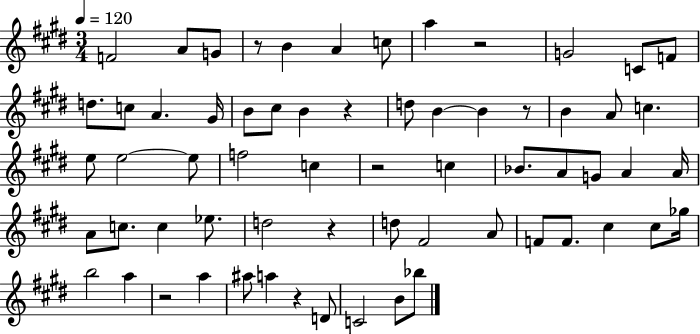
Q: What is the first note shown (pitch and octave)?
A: F4